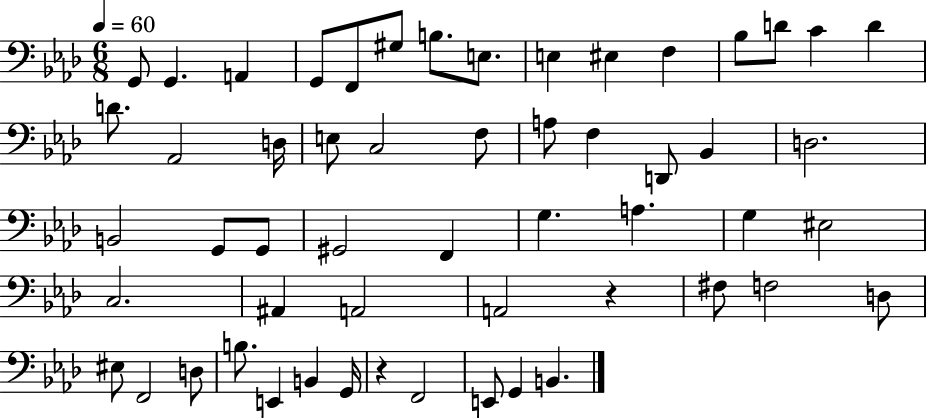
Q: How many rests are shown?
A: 2